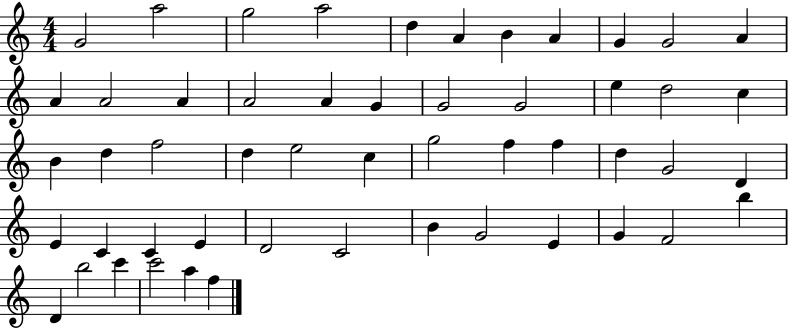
X:1
T:
M:4/4
L:1/8
K:C
G4 a4 | g4 a4 | d2 A2 B2 A2 | G2 G4 A2 |
A2 A4 A2 | A4 A2 G2 | G4 G4 | e2 d4 c2 |
B2 d2 f4 | d2 e4 c2 | g4 f2 f2 | d2 G4 D2 |
E2 C2 C2 E2 | D4 C4 | B2 G4 E2 | G2 F4 b2 |
D2 b4 c'2 | c'4 a2 f2 |]